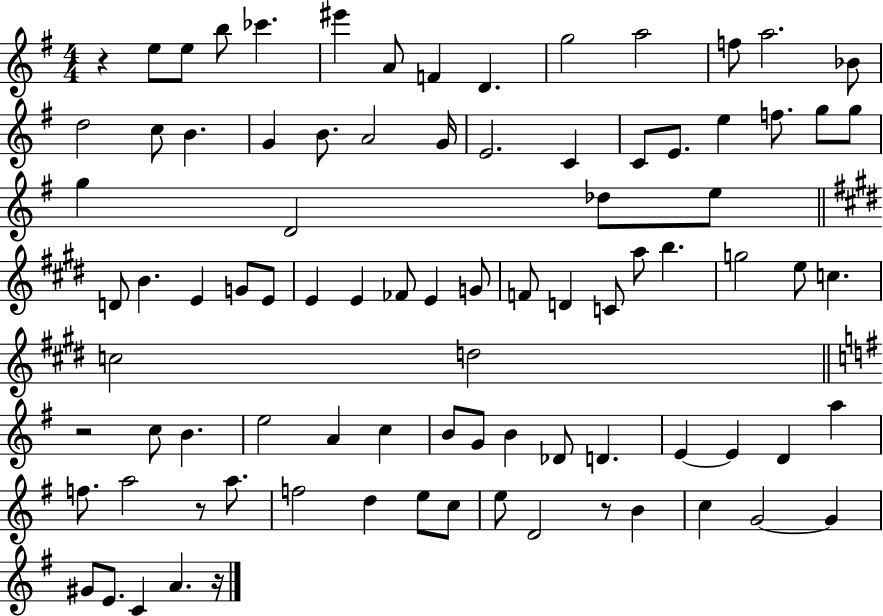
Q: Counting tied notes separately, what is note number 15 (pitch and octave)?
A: C5